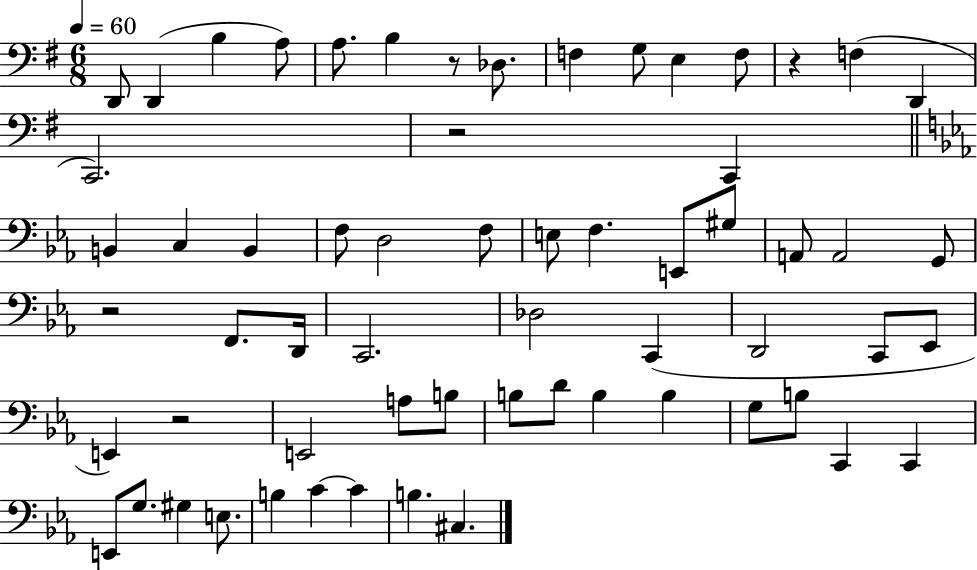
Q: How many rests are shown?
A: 5